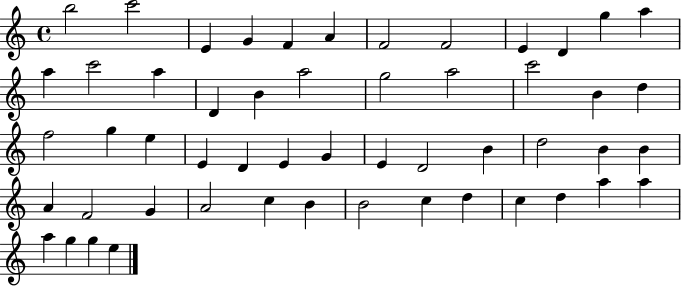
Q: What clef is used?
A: treble